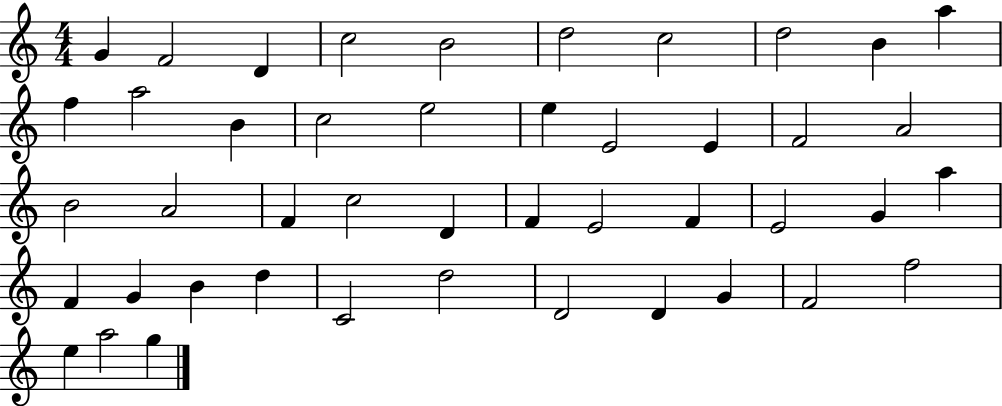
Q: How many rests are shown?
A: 0